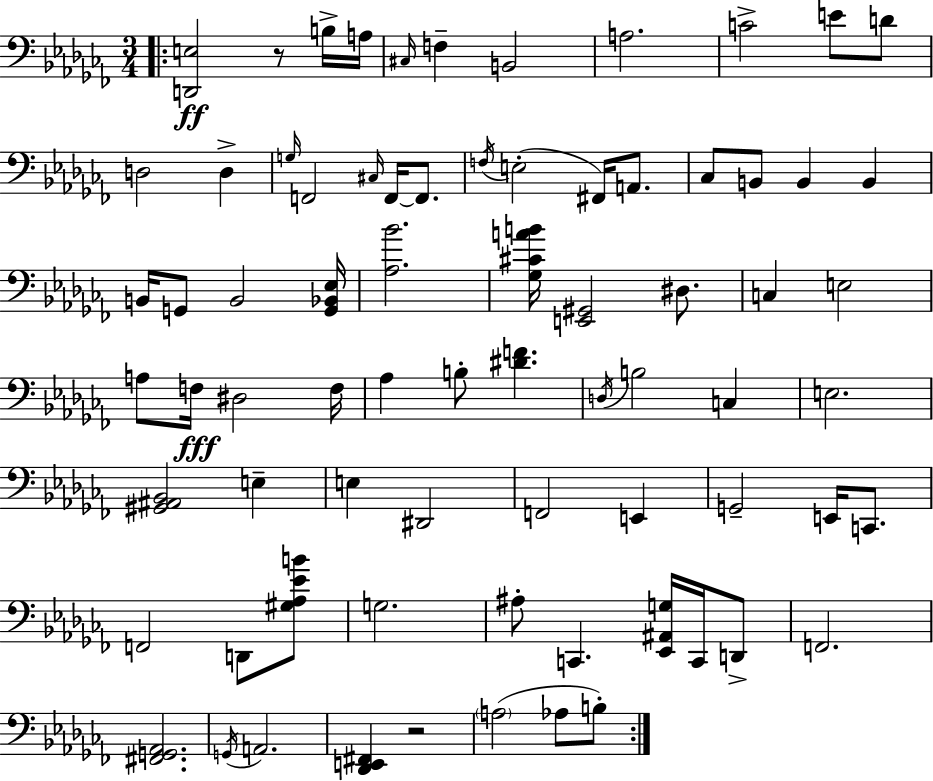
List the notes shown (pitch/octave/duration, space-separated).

[D2,E3]/h R/e B3/s A3/s {C#3/s} F3/q B2/h A3/h. C4/h E4/e D4/e D3/h D3/q {G3/s} F2/h {C#3/s} F2/s F2/e. {F3/s} E3/h F#2/s A2/e. Cb3/e B2/e B2/q B2/q B2/s G2/e B2/h [G2,Bb2,Eb3]/s [Ab3,Bb4]/h. [Gb3,C#4,A4,B4]/s [E2,G#2]/h D#3/e. C3/q E3/h A3/e F3/s D#3/h F3/s Ab3/q B3/e [D#4,F4]/q. {D3/s} B3/h C3/q E3/h. [G#2,A#2,Bb2]/h E3/q E3/q D#2/h F2/h E2/q G2/h E2/s C2/e. F2/h D2/e [G#3,Ab3,Eb4,B4]/e G3/h. A#3/e C2/q. [Eb2,A#2,G3]/s C2/s D2/e F2/h. [F#2,G2,Ab2]/h. {G2/s} A2/h. [Db2,E2,F#2]/q R/h A3/h Ab3/e B3/e